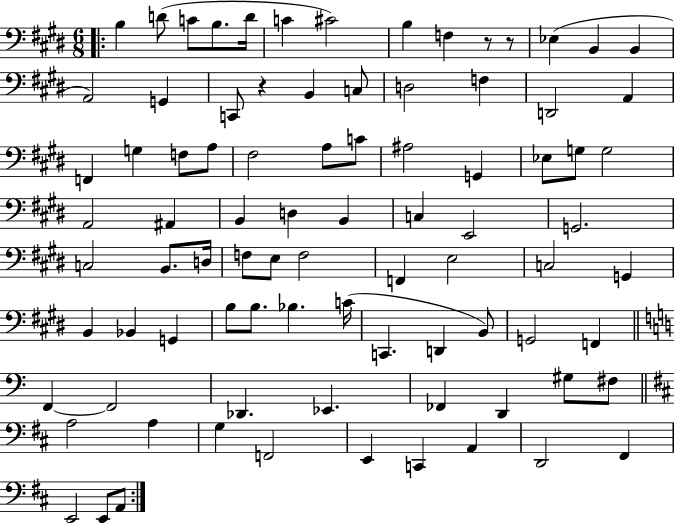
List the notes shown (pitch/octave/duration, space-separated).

B3/q D4/e C4/e B3/e. D4/s C4/q C#4/h B3/q F3/q R/e R/e Eb3/q B2/q B2/q A2/h G2/q C2/e R/q B2/q C3/e D3/h F3/q D2/h A2/q F2/q G3/q F3/e A3/e F#3/h A3/e C4/e A#3/h G2/q Eb3/e G3/e G3/h A2/h A#2/q B2/q D3/q B2/q C3/q E2/h G2/h. C3/h B2/e. D3/s F3/e E3/e F3/h F2/q E3/h C3/h G2/q B2/q Bb2/q G2/q B3/e B3/e. Bb3/q. C4/s C2/q. D2/q B2/e G2/h F2/q F2/q F2/h Db2/q. Eb2/q. Fb2/q D2/q G#3/e F#3/e A3/h A3/q G3/q F2/h E2/q C2/q A2/q D2/h F#2/q E2/h E2/e A2/e